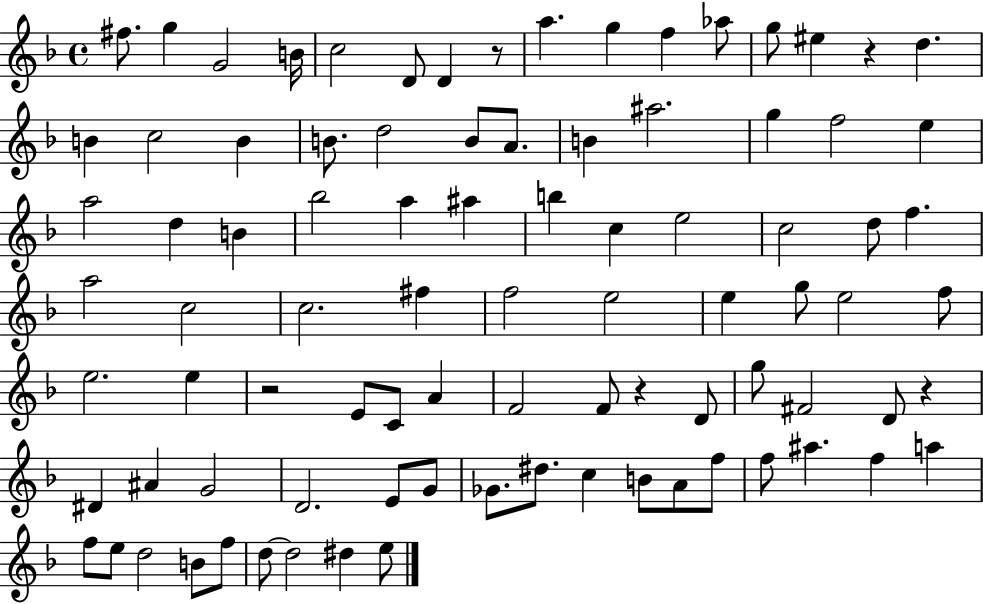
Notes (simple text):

F#5/e. G5/q G4/h B4/s C5/h D4/e D4/q R/e A5/q. G5/q F5/q Ab5/e G5/e E#5/q R/q D5/q. B4/q C5/h B4/q B4/e. D5/h B4/e A4/e. B4/q A#5/h. G5/q F5/h E5/q A5/h D5/q B4/q Bb5/h A5/q A#5/q B5/q C5/q E5/h C5/h D5/e F5/q. A5/h C5/h C5/h. F#5/q F5/h E5/h E5/q G5/e E5/h F5/e E5/h. E5/q R/h E4/e C4/e A4/q F4/h F4/e R/q D4/e G5/e F#4/h D4/e R/q D#4/q A#4/q G4/h D4/h. E4/e G4/e Gb4/e. D#5/e. C5/q B4/e A4/e F5/e F5/e A#5/q. F5/q A5/q F5/e E5/e D5/h B4/e F5/e D5/e D5/h D#5/q E5/e